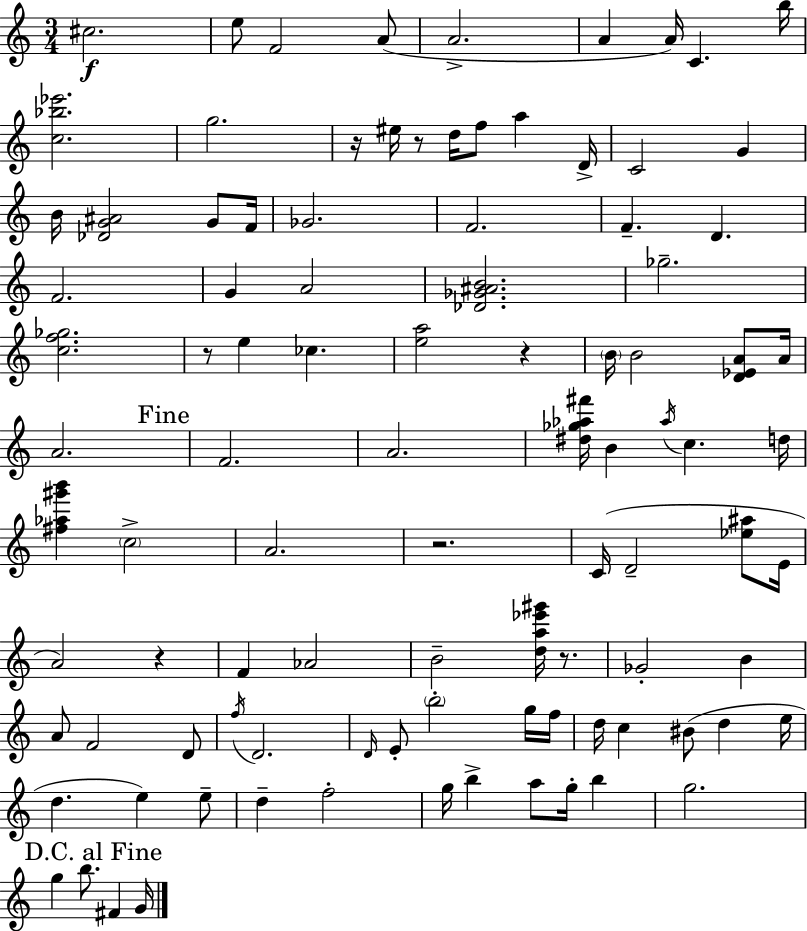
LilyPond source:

{
  \clef treble
  \numericTimeSignature
  \time 3/4
  \key c \major
  cis''2.\f | e''8 f'2 a'8( | a'2.-> | a'4 a'16) c'4. b''16 | \break <c'' bes'' ees'''>2. | g''2. | r16 eis''16 r8 d''16 f''8 a''4 d'16-> | c'2 g'4 | \break b'16 <des' g' ais'>2 g'8 f'16 | ges'2. | f'2. | f'4.-- d'4. | \break f'2. | g'4 a'2 | <des' ges' ais' b'>2. | ges''2.-- | \break <c'' f'' ges''>2. | r8 e''4 ces''4. | <e'' a''>2 r4 | \parenthesize b'16 b'2 <d' ees' a'>8 a'16 | \break a'2. | \once \override Score.RehearsalMark.break-visibility = #begin-of-line-invisible \once \override Score.RehearsalMark.self-alignment-X = #RIGHT \mark "Fine" f'2. | a'2. | <dis'' ges'' aes'' fis'''>16 b'4 \acciaccatura { aes''16 } c''4. d''16 | \break <fis'' aes'' gis''' b'''>4 \parenthesize c''2-> | a'2. | r2. | c'16( d'2-- <ees'' ais''>8 e'16 | \break a'2) r4 | f'4 aes'2 | b'2-- <d'' a'' ees''' gis'''>16 r8. | ges'2-. b'4 | \break a'8 f'2 d'8 | \acciaccatura { f''16 } d'2. | \grace { d'16 } e'8-. \parenthesize b''2-. g''16 f''16 | d''16 c''4 bis'8( d''4 e''16 | \break d''4. e''4) e''8-- | d''4-- f''2-. | g''16 b''4-> a''8 g''16-. b''4 | g''2. | \break g''4 b''8. fis'4 g'16 | \once \override Score.RehearsalMark.break-visibility = #begin-of-line-invisible \once \override Score.RehearsalMark.self-alignment-X = #RIGHT \mark "D.C. al Fine" \bar "|."
}